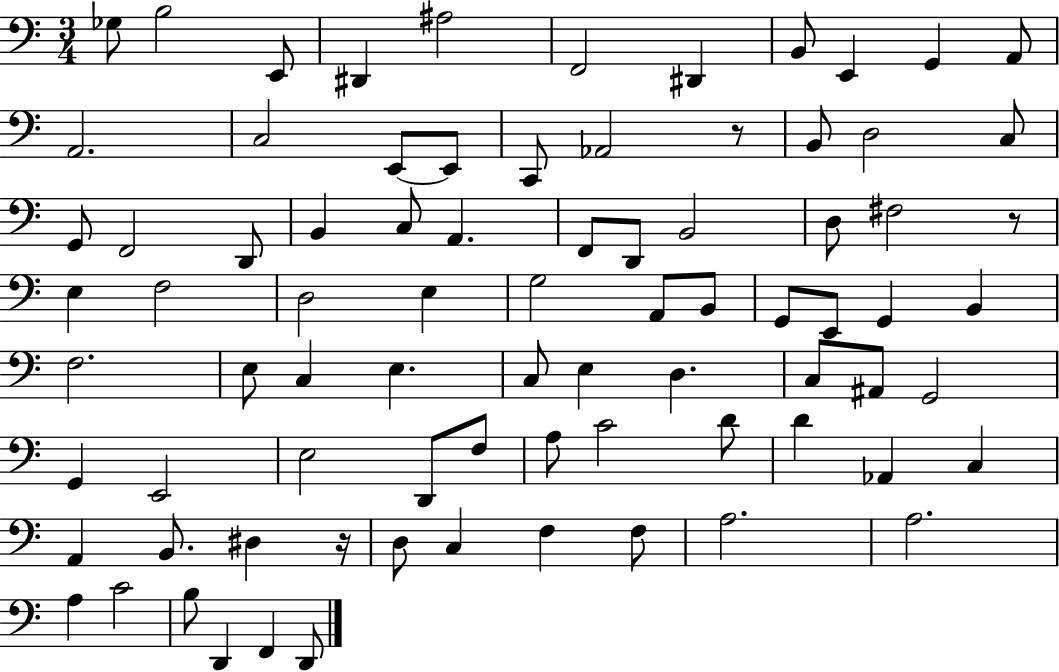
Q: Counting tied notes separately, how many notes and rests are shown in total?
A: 81